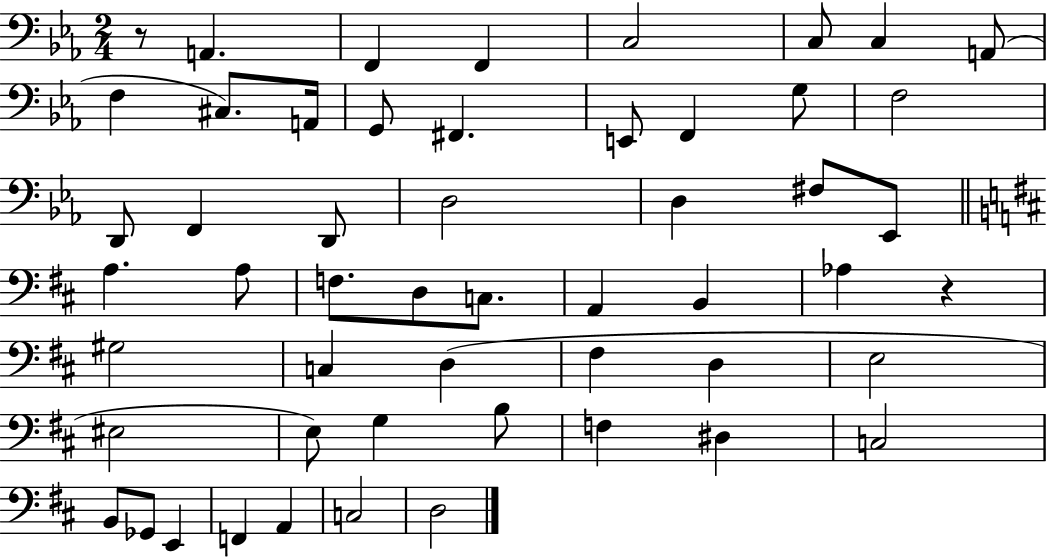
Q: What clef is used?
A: bass